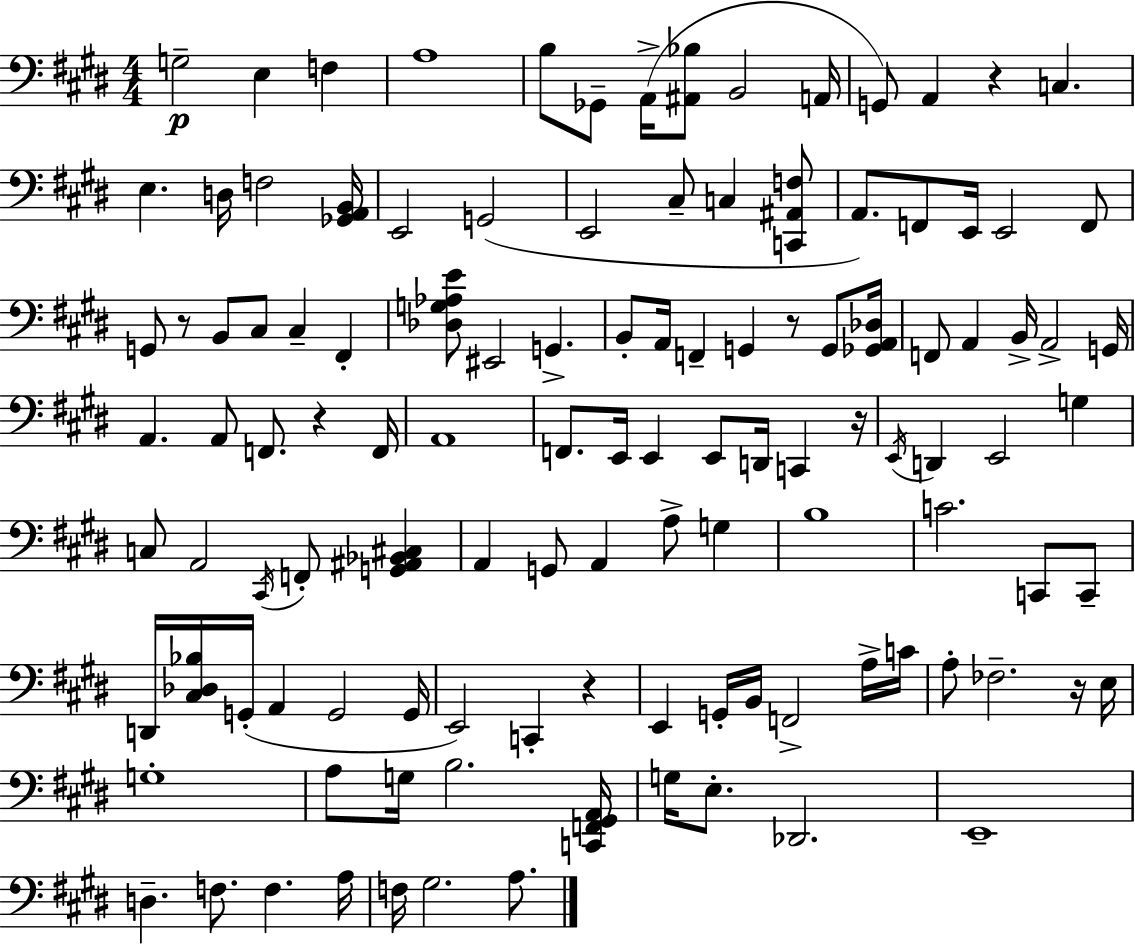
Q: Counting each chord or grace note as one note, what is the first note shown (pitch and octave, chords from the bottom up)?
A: G3